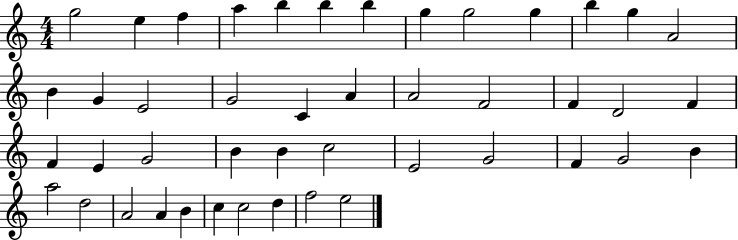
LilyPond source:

{
  \clef treble
  \numericTimeSignature
  \time 4/4
  \key c \major
  g''2 e''4 f''4 | a''4 b''4 b''4 b''4 | g''4 g''2 g''4 | b''4 g''4 a'2 | \break b'4 g'4 e'2 | g'2 c'4 a'4 | a'2 f'2 | f'4 d'2 f'4 | \break f'4 e'4 g'2 | b'4 b'4 c''2 | e'2 g'2 | f'4 g'2 b'4 | \break a''2 d''2 | a'2 a'4 b'4 | c''4 c''2 d''4 | f''2 e''2 | \break \bar "|."
}